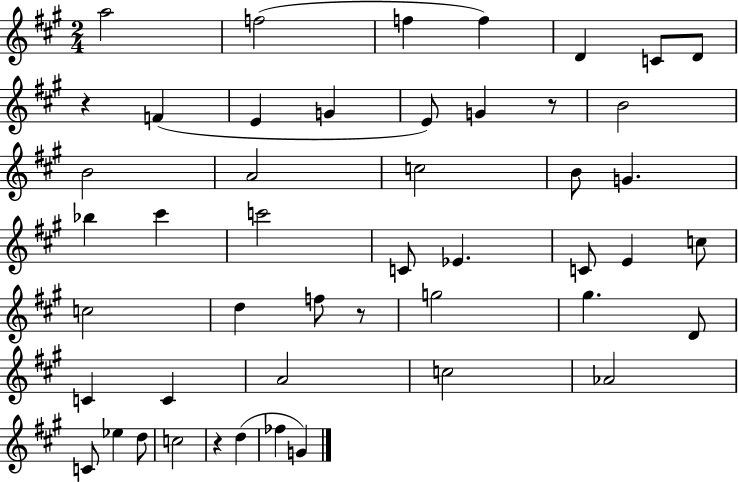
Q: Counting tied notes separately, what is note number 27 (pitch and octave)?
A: C5